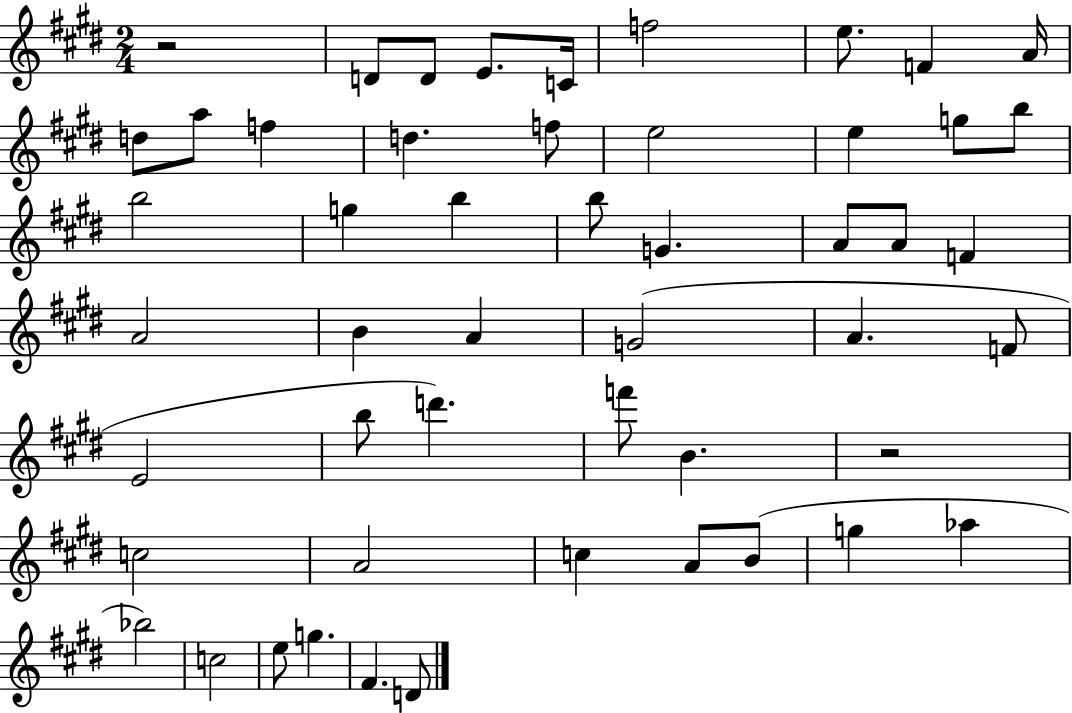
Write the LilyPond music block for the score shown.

{
  \clef treble
  \numericTimeSignature
  \time 2/4
  \key e \major
  r2 | d'8 d'8 e'8. c'16 | f''2 | e''8. f'4 a'16 | \break d''8 a''8 f''4 | d''4. f''8 | e''2 | e''4 g''8 b''8 | \break b''2 | g''4 b''4 | b''8 g'4. | a'8 a'8 f'4 | \break a'2 | b'4 a'4 | g'2( | a'4. f'8 | \break e'2 | b''8 d'''4.) | f'''8 b'4. | r2 | \break c''2 | a'2 | c''4 a'8 b'8( | g''4 aes''4 | \break bes''2) | c''2 | e''8 g''4. | fis'4. d'8 | \break \bar "|."
}